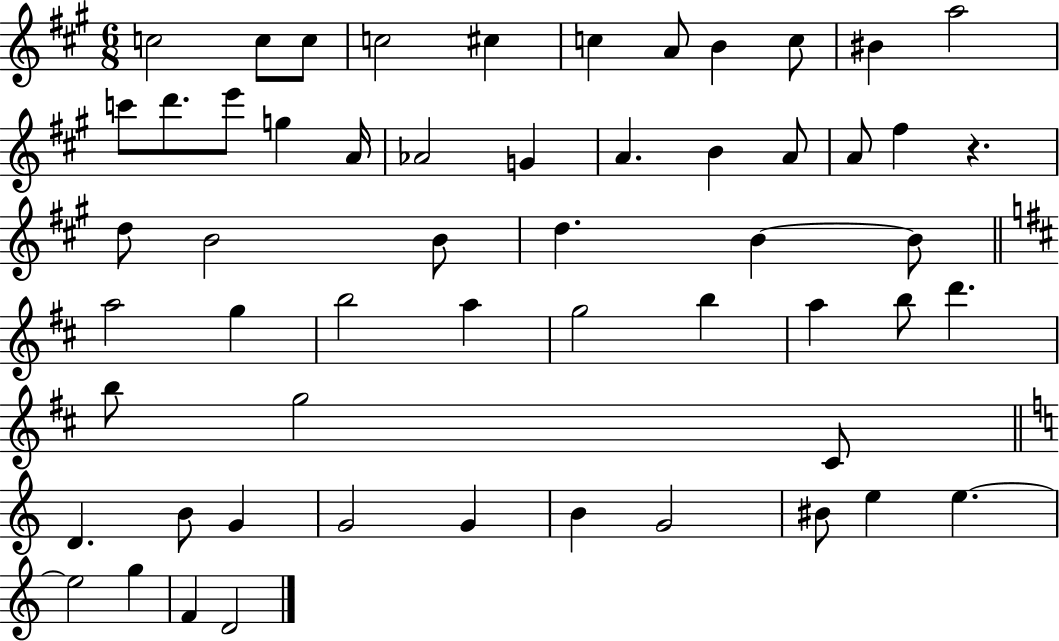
{
  \clef treble
  \numericTimeSignature
  \time 6/8
  \key a \major
  c''2 c''8 c''8 | c''2 cis''4 | c''4 a'8 b'4 c''8 | bis'4 a''2 | \break c'''8 d'''8. e'''8 g''4 a'16 | aes'2 g'4 | a'4. b'4 a'8 | a'8 fis''4 r4. | \break d''8 b'2 b'8 | d''4. b'4~ b'8 | \bar "||" \break \key b \minor a''2 g''4 | b''2 a''4 | g''2 b''4 | a''4 b''8 d'''4. | \break b''8 g''2 cis'8 | \bar "||" \break \key c \major d'4. b'8 g'4 | g'2 g'4 | b'4 g'2 | bis'8 e''4 e''4.~ | \break e''2 g''4 | f'4 d'2 | \bar "|."
}